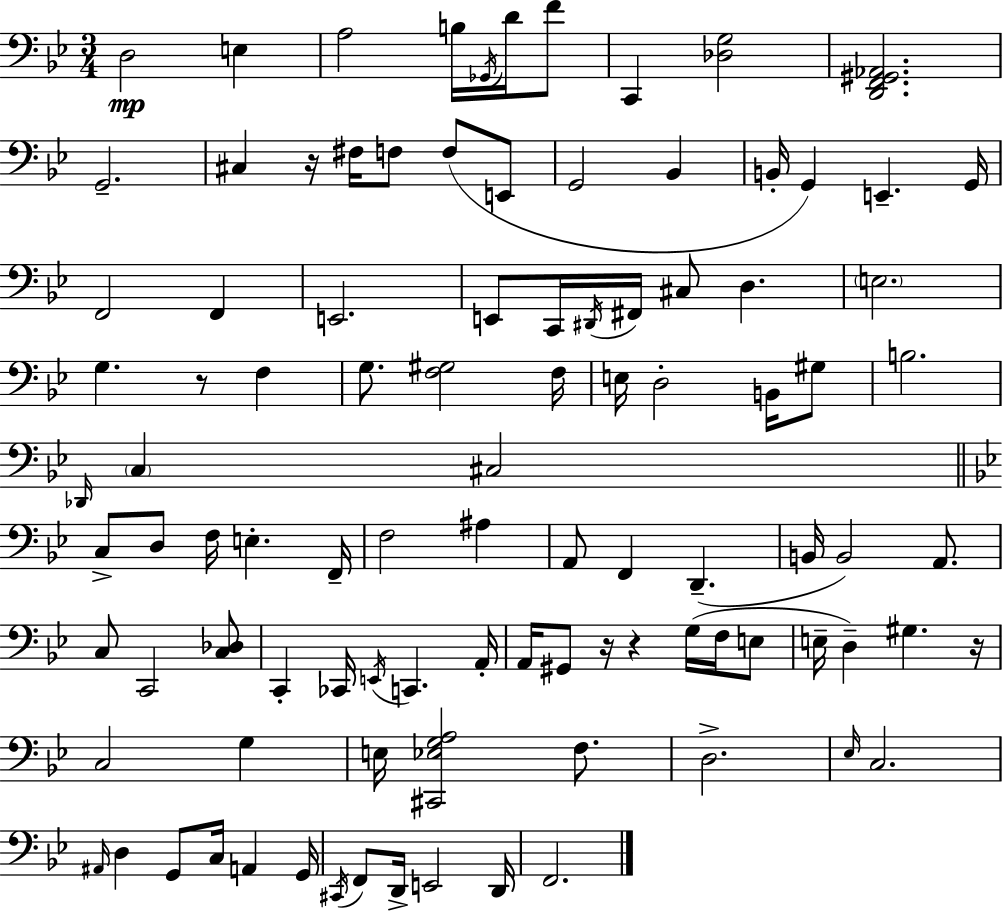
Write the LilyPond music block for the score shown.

{
  \clef bass
  \numericTimeSignature
  \time 3/4
  \key bes \major
  d2\mp e4 | a2 b16 \acciaccatura { ges,16 } d'16 f'8 | c,4 <des g>2 | <d, f, gis, aes,>2. | \break g,2.-- | cis4 r16 fis16 f8 f8( e,8 | g,2 bes,4 | b,16-. g,4) e,4.-- g,16 | \break f,2 f,4 | e,2. | e,8 c,16 \acciaccatura { dis,16 } fis,16 cis8 d4. | \parenthesize e2. | \break g4. r8 f4 | g8. <f gis>2 f16 | e16 d2-. b,16 gis8 | b2. | \break \grace { des,16 } \parenthesize c4 cis2 | \bar "||" \break \key bes \major c8-> d8 f16 e4.-. f,16-- | f2 ais4 | a,8 f,4 d,4.--( | b,16 b,2) a,8. | \break c8 c,2 <c des>8 | c,4-. ces,16 \acciaccatura { e,16 } c,4. a,16-. | a,16 gis,8 r16 r4 g16( f16 e8 | e16-- d4--) gis4. r16 | \break c2 g4 | e16 <cis, ees g a>2 f8. | d2.-> | \grace { ees16 } c2. | \break \grace { ais,16 } d4 g,8 c16 a,4 g,16 | \acciaccatura { cis,16 } f,8 d,16-> e,2 d,16 | f,2. | \bar "|."
}